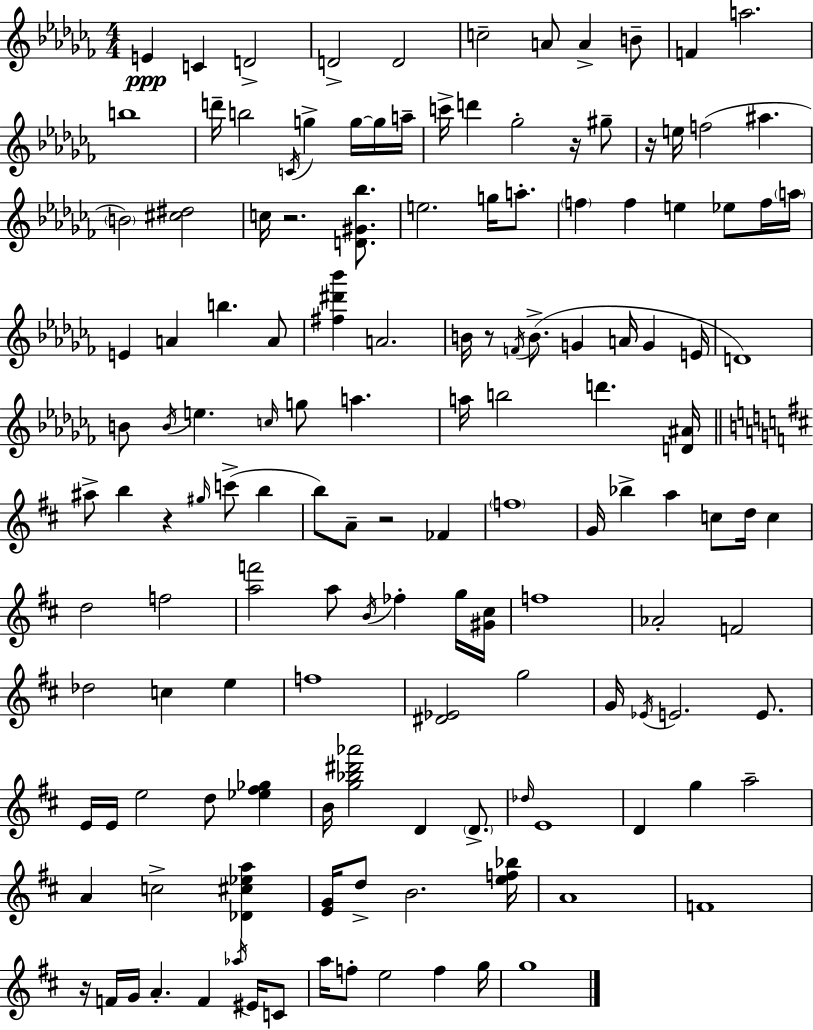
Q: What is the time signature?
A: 4/4